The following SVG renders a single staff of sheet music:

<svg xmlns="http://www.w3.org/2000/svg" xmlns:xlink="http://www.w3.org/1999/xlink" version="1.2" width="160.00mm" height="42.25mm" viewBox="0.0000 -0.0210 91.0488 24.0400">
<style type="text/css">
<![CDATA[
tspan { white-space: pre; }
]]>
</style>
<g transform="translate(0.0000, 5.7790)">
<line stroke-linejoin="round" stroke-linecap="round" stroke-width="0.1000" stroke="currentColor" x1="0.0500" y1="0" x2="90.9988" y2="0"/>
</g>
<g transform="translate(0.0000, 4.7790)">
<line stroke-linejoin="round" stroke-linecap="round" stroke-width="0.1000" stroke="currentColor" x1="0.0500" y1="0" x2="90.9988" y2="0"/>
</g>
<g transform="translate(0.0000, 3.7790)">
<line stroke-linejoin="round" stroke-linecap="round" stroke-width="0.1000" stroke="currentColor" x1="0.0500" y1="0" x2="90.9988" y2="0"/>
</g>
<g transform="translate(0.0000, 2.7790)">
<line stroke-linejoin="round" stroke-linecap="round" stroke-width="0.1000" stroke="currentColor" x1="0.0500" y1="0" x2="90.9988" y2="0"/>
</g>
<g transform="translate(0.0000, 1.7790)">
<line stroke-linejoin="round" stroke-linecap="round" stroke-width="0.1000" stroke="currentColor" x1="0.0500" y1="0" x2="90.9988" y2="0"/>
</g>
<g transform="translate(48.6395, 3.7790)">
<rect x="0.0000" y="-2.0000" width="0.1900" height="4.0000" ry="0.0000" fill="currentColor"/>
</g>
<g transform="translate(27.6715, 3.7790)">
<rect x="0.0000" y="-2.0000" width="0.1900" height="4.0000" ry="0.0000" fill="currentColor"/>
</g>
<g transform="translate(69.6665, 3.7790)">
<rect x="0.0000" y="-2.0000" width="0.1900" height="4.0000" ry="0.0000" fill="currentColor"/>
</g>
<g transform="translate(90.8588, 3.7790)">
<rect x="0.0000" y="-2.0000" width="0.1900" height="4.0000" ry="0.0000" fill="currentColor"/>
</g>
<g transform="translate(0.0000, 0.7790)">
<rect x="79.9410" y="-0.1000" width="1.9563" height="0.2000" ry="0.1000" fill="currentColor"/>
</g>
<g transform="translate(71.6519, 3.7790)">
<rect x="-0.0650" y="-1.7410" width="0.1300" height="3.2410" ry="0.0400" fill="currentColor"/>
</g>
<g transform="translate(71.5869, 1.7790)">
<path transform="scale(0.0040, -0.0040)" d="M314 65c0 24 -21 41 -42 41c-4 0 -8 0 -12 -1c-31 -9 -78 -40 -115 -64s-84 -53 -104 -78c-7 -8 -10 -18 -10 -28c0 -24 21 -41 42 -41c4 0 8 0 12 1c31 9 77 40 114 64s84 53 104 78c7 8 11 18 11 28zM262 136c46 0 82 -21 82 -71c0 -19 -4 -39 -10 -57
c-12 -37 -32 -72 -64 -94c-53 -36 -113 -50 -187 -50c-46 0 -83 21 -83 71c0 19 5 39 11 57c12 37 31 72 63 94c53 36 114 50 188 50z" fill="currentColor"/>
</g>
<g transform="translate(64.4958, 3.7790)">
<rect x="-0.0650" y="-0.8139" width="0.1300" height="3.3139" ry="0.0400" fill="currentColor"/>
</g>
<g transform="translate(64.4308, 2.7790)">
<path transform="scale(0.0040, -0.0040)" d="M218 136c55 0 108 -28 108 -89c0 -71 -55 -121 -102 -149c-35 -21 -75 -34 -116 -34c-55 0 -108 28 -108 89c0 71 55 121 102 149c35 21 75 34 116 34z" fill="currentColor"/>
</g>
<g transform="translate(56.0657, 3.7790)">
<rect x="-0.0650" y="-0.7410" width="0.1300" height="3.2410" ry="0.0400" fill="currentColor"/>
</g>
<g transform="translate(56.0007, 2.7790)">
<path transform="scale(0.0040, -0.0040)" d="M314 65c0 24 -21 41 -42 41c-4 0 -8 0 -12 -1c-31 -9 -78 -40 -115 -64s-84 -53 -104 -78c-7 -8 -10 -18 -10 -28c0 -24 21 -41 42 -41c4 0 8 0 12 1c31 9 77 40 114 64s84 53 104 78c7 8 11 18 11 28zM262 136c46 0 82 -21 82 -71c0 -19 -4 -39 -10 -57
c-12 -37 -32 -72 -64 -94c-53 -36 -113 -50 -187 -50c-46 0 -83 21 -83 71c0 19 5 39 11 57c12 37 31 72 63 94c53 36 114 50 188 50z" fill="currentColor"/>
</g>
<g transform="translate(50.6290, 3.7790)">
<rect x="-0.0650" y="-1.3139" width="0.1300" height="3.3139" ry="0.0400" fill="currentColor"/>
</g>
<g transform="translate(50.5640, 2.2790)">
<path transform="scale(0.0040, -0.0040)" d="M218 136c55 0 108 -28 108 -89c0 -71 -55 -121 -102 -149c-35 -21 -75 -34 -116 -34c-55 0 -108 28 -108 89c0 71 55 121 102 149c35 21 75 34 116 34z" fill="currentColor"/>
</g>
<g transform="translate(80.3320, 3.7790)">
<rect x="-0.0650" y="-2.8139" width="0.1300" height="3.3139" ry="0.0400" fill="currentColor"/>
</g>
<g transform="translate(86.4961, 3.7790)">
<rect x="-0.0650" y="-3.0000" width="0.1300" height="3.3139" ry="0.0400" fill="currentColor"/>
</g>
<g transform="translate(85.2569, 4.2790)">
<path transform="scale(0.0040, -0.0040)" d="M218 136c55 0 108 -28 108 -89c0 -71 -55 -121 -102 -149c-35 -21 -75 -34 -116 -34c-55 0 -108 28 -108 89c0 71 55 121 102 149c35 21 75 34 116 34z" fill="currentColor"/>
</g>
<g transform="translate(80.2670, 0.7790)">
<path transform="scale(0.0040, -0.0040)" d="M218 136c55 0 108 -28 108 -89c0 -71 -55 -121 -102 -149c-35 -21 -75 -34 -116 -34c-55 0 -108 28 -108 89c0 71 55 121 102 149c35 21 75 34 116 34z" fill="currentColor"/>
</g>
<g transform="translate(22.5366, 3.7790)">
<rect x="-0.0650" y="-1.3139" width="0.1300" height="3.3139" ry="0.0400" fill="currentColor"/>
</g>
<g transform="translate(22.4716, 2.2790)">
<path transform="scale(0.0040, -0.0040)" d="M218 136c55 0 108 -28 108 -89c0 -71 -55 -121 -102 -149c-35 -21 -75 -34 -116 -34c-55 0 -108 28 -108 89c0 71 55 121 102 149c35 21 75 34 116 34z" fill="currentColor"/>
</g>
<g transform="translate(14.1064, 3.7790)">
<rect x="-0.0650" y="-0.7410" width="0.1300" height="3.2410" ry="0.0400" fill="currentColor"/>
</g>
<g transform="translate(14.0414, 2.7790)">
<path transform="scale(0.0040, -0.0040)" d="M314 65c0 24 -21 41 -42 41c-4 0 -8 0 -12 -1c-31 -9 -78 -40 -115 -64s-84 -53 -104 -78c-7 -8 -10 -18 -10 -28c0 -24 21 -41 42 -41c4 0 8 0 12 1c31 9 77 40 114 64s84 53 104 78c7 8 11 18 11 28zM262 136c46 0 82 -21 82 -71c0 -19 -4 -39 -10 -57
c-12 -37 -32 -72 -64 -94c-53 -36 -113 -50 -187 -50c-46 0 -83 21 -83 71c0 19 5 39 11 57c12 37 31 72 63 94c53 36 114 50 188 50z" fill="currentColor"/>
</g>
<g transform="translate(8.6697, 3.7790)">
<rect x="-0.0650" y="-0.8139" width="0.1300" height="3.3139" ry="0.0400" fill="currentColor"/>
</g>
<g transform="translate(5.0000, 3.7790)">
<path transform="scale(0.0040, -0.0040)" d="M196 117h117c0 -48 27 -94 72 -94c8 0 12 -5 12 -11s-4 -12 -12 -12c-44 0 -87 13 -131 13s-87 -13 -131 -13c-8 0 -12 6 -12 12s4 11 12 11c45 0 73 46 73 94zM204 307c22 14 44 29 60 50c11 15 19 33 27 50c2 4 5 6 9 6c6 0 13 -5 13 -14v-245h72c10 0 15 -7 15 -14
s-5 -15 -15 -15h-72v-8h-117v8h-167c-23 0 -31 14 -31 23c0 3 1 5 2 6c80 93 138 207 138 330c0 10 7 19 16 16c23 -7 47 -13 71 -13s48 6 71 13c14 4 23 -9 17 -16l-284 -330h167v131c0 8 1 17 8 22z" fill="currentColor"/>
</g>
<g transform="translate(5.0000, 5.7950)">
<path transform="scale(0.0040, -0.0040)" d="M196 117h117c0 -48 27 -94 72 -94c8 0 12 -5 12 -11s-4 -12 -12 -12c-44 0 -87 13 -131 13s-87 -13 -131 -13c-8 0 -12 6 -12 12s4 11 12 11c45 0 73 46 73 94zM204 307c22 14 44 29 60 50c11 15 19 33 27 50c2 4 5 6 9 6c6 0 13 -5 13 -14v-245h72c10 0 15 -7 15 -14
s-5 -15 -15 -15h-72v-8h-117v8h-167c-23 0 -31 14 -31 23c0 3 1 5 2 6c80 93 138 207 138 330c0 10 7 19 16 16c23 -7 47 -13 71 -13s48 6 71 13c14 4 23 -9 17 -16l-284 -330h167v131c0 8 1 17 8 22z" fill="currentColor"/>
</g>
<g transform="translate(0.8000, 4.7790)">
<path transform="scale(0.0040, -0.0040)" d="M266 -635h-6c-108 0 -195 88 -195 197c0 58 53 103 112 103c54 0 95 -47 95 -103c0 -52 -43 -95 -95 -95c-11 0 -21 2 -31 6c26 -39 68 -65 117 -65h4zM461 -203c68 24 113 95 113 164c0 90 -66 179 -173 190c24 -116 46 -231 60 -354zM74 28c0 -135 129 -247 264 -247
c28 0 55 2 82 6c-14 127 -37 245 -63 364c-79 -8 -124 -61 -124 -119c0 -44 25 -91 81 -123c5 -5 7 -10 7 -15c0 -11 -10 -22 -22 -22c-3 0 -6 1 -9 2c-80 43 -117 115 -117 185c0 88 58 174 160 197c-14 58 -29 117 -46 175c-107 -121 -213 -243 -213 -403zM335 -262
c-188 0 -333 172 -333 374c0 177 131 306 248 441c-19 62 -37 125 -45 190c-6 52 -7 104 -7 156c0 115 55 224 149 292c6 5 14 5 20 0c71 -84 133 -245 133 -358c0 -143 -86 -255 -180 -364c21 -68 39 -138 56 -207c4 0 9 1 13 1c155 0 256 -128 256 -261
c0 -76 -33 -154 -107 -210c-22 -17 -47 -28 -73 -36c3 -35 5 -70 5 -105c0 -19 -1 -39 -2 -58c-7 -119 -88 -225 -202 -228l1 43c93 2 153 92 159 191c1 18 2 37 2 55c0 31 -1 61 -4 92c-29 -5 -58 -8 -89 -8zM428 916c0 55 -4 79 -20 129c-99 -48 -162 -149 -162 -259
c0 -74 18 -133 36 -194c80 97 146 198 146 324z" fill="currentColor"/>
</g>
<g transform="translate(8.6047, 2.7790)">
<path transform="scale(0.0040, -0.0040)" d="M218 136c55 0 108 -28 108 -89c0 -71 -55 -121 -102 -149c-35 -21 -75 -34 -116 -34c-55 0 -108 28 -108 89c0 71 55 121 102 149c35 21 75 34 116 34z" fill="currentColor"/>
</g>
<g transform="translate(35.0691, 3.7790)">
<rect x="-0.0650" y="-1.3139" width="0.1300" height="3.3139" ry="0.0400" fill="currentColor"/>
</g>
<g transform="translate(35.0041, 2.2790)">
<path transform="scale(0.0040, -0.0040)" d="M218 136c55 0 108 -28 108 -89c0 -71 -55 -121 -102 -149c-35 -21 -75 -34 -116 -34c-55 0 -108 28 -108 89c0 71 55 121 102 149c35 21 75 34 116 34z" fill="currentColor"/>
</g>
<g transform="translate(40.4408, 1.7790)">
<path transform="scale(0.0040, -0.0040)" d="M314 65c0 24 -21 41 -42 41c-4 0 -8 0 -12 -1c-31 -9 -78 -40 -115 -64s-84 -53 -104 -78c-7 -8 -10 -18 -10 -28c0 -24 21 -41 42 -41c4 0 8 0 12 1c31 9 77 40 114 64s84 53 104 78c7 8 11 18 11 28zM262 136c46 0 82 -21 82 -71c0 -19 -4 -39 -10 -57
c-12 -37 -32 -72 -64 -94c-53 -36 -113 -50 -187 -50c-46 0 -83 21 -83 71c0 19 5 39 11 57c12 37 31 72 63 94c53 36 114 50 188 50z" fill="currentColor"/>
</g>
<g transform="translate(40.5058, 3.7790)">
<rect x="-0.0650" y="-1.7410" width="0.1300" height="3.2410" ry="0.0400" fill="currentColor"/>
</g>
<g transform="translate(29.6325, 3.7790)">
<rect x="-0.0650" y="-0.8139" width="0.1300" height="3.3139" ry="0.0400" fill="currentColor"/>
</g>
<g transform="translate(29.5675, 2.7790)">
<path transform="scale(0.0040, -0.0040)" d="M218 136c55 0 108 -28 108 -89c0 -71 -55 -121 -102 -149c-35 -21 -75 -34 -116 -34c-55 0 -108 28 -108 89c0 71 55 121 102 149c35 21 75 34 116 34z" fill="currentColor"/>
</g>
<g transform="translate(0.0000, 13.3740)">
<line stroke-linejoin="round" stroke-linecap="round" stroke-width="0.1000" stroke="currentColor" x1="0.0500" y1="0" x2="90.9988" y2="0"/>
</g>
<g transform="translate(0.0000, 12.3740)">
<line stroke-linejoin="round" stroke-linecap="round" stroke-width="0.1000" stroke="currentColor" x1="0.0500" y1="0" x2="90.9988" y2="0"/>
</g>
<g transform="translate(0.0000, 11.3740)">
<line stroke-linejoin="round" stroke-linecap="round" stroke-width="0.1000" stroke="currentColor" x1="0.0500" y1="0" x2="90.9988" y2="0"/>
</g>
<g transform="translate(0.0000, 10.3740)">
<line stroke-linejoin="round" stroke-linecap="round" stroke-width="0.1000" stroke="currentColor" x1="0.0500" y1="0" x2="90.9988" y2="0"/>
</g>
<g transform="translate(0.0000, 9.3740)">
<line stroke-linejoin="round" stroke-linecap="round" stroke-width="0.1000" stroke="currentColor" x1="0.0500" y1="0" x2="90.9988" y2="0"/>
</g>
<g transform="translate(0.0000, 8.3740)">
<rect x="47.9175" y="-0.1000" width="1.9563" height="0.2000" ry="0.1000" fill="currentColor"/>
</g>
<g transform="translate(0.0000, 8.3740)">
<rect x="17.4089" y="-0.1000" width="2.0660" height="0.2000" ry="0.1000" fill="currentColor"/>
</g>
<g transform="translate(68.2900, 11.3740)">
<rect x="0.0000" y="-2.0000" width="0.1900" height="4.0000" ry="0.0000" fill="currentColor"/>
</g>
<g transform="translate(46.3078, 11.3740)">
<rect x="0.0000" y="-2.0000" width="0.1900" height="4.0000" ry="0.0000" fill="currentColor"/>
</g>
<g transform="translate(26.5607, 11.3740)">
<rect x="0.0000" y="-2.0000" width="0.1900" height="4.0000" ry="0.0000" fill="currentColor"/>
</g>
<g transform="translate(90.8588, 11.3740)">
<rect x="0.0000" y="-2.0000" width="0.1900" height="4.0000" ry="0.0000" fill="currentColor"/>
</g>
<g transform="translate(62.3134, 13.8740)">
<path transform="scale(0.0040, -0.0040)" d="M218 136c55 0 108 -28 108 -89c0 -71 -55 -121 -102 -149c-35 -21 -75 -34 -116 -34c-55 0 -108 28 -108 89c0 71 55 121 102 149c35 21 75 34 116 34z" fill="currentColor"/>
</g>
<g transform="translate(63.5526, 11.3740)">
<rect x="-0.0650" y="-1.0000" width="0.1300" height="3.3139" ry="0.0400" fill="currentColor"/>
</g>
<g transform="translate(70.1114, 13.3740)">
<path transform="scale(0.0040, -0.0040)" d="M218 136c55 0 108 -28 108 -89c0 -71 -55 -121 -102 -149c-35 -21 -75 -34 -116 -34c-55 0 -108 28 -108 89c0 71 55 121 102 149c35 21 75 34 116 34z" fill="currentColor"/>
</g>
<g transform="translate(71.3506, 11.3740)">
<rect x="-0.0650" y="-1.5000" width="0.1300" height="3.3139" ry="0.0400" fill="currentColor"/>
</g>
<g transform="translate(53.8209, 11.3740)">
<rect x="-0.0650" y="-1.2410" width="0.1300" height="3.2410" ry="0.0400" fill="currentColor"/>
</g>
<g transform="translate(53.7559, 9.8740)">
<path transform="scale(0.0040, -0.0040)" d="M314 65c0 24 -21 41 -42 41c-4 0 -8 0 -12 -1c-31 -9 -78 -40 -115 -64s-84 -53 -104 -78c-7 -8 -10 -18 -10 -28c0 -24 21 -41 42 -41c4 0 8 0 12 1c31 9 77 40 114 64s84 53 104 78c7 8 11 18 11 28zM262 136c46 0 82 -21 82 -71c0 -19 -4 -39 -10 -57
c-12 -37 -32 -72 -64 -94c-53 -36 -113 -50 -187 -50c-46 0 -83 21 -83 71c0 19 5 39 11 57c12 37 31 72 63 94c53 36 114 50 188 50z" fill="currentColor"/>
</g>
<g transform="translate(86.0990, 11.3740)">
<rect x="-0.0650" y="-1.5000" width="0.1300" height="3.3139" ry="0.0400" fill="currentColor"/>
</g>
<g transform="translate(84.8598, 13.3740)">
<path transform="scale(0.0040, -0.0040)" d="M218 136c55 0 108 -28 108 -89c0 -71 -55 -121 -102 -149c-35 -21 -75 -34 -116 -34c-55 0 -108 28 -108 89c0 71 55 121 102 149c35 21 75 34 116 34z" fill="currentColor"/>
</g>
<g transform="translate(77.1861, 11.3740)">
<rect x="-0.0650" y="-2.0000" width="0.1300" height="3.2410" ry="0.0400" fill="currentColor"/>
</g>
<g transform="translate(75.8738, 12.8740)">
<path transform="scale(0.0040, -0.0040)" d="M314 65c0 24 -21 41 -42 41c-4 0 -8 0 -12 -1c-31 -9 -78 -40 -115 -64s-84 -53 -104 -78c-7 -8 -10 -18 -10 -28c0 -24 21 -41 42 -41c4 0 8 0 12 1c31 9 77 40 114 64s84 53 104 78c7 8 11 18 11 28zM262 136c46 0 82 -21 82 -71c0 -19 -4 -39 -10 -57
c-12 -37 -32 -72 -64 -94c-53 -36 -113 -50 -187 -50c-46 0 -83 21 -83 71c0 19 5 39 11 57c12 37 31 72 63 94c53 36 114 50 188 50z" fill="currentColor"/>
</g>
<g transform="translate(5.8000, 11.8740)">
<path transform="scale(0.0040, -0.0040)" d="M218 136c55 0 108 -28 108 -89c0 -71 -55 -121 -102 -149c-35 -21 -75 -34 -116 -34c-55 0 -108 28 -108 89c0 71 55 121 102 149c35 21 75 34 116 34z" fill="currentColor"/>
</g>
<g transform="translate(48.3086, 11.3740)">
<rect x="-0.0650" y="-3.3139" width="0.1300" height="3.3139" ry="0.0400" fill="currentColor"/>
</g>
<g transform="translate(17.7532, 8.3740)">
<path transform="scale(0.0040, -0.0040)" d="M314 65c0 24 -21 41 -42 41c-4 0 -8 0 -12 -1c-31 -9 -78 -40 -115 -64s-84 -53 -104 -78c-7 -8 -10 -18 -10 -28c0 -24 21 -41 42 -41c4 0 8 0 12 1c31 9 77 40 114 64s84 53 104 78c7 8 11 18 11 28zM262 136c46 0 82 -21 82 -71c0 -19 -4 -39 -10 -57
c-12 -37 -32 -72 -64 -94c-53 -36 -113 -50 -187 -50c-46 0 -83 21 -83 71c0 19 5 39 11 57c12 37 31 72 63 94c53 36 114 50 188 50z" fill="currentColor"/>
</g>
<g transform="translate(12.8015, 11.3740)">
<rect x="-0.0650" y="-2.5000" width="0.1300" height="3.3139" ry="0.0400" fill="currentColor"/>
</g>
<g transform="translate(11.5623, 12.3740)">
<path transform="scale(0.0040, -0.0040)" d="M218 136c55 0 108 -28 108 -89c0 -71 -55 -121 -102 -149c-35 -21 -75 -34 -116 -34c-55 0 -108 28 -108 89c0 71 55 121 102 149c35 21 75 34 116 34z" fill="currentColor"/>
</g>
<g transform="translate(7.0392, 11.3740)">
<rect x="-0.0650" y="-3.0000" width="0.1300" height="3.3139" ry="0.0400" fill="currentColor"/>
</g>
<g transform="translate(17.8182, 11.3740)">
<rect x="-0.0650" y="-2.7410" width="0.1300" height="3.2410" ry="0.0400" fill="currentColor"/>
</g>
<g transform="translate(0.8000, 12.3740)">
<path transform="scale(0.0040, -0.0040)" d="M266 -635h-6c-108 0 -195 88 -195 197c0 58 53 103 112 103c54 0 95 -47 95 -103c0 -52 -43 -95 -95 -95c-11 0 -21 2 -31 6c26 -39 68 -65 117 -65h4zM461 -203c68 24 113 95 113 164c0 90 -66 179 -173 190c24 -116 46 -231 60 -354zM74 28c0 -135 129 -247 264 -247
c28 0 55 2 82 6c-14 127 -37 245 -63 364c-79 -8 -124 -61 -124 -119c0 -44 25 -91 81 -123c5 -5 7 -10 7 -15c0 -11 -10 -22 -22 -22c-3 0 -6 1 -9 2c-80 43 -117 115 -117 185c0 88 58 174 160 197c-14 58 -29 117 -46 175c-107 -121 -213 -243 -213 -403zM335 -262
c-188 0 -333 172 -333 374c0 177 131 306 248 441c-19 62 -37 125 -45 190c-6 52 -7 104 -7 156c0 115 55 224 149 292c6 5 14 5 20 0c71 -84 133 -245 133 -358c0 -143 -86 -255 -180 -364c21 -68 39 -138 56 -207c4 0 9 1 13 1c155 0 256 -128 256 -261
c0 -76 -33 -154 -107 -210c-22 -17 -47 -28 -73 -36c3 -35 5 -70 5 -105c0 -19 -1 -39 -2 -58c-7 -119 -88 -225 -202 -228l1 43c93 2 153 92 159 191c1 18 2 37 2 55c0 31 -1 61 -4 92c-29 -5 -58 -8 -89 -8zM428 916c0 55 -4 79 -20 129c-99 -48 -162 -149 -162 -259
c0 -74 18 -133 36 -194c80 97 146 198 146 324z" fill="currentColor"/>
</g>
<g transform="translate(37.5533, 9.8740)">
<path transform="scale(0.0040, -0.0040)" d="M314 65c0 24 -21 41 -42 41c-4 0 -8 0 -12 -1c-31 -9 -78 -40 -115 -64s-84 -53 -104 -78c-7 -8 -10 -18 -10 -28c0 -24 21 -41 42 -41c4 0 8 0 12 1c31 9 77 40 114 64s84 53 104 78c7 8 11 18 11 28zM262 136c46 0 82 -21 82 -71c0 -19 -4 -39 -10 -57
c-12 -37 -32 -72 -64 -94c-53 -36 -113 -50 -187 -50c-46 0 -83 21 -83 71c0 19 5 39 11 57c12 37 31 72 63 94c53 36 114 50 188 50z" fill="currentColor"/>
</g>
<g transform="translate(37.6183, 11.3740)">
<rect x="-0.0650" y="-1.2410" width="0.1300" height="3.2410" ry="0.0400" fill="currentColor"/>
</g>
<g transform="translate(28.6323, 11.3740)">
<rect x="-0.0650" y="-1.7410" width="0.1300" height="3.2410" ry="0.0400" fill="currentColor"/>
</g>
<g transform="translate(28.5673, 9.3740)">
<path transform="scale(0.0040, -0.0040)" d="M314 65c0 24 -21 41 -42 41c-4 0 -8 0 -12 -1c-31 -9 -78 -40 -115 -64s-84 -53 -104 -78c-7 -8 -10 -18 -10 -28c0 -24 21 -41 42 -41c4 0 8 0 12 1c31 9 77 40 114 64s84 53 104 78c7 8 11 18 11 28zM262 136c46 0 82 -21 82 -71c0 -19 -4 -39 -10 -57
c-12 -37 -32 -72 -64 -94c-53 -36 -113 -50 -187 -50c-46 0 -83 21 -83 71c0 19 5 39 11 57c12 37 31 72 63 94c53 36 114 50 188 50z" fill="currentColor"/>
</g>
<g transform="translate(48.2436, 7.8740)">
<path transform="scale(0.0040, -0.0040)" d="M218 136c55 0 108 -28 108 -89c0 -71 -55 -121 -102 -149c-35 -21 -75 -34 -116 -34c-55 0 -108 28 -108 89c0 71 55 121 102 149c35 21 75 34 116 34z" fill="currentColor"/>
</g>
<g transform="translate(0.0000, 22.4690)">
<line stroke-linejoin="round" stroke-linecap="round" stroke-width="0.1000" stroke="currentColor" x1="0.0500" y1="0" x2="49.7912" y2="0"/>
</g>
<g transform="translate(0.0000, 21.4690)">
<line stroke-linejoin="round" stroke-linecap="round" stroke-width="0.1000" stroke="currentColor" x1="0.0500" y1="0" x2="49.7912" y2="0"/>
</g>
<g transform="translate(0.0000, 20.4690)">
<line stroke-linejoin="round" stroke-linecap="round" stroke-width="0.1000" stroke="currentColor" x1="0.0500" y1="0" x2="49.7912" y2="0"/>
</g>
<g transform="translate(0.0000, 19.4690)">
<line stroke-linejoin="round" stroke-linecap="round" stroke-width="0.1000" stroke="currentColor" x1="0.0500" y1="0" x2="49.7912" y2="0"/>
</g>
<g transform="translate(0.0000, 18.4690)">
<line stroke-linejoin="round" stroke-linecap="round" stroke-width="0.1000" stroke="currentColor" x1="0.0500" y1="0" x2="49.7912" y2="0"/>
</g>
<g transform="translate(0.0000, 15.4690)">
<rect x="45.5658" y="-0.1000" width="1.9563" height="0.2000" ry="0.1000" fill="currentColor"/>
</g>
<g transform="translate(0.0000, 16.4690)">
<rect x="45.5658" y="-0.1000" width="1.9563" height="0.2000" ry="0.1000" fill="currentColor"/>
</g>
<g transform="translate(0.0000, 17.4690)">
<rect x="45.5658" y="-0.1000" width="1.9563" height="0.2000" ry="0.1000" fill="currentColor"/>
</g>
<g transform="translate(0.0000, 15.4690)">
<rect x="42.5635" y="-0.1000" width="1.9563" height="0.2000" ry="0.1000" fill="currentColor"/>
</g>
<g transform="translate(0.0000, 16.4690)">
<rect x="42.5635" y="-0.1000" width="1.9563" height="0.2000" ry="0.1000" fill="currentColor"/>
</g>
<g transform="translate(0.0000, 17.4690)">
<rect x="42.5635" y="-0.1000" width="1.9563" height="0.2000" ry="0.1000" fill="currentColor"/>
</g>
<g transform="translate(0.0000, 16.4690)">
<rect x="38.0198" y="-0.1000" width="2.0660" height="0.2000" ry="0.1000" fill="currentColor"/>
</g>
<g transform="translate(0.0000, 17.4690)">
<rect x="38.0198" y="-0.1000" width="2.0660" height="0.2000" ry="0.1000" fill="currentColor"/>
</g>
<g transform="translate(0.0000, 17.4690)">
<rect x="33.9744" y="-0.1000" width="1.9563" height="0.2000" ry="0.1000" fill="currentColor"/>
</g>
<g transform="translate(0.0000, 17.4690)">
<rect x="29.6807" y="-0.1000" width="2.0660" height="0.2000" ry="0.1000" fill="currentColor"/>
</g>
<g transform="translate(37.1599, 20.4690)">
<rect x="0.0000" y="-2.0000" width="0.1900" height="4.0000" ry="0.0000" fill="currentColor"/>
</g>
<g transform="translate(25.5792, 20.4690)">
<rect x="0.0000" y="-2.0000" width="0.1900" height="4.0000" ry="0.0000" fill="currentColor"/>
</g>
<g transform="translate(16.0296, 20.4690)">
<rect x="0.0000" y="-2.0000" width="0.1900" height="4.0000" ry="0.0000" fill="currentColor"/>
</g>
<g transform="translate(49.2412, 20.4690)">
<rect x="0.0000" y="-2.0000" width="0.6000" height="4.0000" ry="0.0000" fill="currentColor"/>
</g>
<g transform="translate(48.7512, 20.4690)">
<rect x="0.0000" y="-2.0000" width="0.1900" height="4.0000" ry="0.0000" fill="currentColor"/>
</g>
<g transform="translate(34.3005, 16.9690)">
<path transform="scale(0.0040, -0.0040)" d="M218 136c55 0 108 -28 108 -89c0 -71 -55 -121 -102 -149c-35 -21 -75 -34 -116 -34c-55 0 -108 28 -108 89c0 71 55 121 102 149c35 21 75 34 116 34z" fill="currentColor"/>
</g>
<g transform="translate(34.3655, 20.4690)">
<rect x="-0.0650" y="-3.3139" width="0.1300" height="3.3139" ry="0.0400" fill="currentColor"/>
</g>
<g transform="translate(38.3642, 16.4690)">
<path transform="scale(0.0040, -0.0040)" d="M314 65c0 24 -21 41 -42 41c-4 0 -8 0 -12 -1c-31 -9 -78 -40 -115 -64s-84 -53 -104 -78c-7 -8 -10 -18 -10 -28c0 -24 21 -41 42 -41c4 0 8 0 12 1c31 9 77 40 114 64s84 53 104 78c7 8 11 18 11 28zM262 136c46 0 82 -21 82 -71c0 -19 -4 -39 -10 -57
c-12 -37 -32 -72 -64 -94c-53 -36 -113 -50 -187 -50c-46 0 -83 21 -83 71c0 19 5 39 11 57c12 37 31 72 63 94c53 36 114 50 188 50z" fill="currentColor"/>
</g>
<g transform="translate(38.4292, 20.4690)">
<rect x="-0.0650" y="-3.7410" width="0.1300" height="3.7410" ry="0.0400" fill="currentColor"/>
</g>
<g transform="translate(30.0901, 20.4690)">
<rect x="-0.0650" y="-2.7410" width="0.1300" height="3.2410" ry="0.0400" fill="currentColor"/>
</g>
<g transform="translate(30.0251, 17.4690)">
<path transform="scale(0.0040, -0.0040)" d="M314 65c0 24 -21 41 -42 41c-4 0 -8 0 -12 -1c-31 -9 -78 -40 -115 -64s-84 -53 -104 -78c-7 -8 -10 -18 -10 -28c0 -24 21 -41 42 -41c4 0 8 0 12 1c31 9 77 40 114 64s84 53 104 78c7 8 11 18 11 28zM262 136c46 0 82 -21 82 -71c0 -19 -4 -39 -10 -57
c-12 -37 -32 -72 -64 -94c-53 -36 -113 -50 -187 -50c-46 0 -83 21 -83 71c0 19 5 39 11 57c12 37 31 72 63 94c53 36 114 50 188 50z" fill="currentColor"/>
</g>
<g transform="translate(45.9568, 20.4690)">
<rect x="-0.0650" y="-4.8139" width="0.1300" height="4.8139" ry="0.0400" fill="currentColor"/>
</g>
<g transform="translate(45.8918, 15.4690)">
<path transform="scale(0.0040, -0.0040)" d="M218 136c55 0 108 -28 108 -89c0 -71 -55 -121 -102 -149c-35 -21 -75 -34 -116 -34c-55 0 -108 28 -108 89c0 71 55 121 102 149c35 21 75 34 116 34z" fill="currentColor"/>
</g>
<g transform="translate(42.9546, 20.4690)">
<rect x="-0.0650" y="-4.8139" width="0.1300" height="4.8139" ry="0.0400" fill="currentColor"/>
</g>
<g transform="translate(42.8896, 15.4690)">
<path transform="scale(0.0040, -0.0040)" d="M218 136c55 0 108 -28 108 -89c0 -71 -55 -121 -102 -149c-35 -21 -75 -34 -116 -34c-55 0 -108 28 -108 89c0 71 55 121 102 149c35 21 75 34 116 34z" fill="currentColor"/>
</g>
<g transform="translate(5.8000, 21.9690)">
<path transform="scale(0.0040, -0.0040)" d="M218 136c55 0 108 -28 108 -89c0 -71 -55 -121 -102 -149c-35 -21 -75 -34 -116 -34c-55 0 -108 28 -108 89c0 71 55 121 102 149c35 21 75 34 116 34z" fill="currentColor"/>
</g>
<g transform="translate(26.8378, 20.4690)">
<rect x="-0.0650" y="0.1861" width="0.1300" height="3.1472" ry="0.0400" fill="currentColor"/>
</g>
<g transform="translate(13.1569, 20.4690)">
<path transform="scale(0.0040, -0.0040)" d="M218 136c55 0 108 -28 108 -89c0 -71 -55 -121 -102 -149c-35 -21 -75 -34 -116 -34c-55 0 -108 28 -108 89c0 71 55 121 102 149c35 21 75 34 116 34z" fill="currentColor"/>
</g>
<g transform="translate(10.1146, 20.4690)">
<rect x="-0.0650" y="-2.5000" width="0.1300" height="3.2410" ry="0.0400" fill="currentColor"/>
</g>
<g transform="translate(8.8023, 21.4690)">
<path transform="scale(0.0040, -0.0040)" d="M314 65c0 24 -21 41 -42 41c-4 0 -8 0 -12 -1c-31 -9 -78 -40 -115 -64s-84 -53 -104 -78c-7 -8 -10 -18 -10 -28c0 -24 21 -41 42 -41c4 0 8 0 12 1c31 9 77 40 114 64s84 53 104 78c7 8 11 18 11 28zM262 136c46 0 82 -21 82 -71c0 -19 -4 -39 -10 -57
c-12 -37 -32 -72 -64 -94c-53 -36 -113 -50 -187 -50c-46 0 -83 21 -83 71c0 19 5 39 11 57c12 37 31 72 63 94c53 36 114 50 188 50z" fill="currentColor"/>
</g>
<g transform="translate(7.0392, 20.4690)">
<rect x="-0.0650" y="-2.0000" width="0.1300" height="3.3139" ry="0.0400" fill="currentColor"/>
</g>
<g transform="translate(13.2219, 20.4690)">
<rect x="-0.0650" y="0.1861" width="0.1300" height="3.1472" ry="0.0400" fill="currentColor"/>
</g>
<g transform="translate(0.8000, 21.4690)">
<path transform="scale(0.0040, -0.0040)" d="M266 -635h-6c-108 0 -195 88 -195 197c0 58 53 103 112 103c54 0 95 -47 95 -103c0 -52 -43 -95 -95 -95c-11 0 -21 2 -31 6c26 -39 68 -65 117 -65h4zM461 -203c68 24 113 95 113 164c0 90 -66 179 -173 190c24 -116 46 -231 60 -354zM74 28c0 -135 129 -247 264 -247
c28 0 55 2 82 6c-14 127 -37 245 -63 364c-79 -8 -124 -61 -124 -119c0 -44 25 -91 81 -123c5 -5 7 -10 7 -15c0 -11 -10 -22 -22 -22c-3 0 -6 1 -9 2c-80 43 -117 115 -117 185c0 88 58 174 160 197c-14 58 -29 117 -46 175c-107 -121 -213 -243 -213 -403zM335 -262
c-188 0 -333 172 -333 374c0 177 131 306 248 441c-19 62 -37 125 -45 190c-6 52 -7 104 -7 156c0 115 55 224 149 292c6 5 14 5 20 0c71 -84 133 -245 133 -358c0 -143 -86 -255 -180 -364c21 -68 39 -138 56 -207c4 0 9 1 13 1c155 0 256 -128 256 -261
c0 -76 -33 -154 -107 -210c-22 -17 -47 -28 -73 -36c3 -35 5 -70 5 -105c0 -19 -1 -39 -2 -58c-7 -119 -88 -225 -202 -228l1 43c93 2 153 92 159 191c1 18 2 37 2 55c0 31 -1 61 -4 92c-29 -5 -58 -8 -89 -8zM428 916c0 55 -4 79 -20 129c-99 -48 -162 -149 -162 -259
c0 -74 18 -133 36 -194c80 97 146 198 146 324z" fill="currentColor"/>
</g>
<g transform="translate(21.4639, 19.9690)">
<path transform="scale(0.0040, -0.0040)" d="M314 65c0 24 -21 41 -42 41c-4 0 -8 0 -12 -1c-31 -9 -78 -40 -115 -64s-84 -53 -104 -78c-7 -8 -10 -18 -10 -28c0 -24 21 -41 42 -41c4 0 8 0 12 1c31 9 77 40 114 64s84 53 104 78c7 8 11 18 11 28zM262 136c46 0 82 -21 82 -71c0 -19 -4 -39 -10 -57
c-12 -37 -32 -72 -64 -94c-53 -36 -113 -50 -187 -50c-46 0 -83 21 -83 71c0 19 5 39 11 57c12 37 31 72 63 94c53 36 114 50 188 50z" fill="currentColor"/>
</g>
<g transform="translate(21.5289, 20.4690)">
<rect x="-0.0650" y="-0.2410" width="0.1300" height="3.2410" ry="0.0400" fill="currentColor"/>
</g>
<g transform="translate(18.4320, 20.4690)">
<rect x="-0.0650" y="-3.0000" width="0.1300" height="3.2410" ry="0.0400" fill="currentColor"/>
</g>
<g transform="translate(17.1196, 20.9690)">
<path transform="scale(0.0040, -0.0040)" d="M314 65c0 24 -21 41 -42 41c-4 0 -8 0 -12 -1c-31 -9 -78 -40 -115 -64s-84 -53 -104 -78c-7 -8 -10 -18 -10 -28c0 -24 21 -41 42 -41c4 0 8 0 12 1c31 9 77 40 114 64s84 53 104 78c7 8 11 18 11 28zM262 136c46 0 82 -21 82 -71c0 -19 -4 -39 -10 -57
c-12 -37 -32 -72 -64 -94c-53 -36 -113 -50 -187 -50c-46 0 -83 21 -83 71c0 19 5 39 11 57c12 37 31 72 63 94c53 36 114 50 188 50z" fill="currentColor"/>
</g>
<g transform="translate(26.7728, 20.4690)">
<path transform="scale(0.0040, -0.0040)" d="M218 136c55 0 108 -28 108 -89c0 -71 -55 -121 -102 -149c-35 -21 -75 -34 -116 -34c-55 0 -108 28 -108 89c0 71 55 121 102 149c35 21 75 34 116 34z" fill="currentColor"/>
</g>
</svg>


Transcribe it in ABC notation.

X:1
T:
M:4/4
L:1/8
K:C
d2 d4 e2 | d2 e2 f4 | e2 d4 d2 | f4 a2 A2 |
A2 G2 a4 | f4 e4 | b2 e4 D2 | E2 F4 E2 |
F2 G4 B2 | A4 c4 | B2 a4 b2 | c'4 e'2 e'2 |]